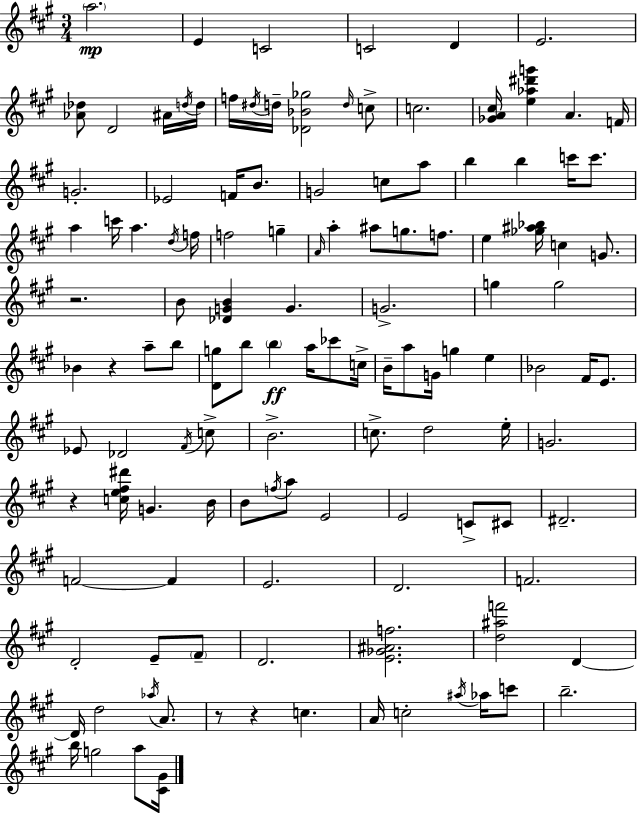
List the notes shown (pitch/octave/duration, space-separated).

A5/h. E4/q C4/h C4/h D4/q E4/h. [Ab4,Db5]/e D4/h A#4/s {D5/s} D5/s F5/s {D#5/s} D5/s [Db4,Bb4,Gb5]/h {D5/s} C5/e C5/h. [Gb4,A4,C#5]/s [E5,Ab5,D#6,G6]/q A4/q. F4/s G4/h. Eb4/h F4/s B4/e. G4/h C5/e A5/e B5/q B5/q C6/s C6/e. A5/q C6/s A5/q. {D5/s} F5/s F5/h G5/q {A4/s} A5/q A#5/e G5/e. F5/e. E5/q [Gb5,A#5,Bb5]/s C5/q G4/e. R/h. B4/e [Db4,G4,B4]/q G4/q. G4/h. G5/q G5/h Bb4/q R/q A5/e B5/e [D4,G5]/e B5/e B5/q A5/s Cb6/e C5/s B4/s A5/e G4/s G5/q E5/q Bb4/h F#4/s E4/e. Eb4/e Db4/h {F#4/s} C5/e B4/h. C5/e. D5/h E5/s G4/h. R/q [C5,E5,F#5,D#6]/s G4/q. B4/s B4/e {F5/s} A5/e E4/h E4/h C4/e C#4/e D#4/h. F4/h F4/q E4/h. D4/h. F4/h. D4/h E4/e F#4/e D4/h. [E4,Gb4,A#4,F5]/h. [D5,A#5,F6]/h D4/q D4/s D5/h {Ab5/s} A4/e. R/e R/q C5/q. A4/s C5/h {A#5/s} Ab5/s C6/e B5/h. B5/s G5/h A5/e [C#4,G#4]/s